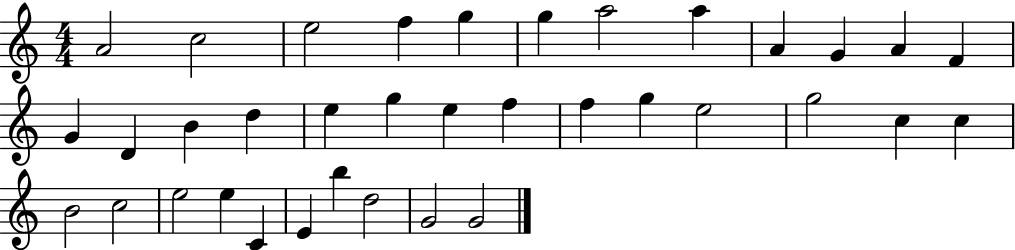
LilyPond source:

{
  \clef treble
  \numericTimeSignature
  \time 4/4
  \key c \major
  a'2 c''2 | e''2 f''4 g''4 | g''4 a''2 a''4 | a'4 g'4 a'4 f'4 | \break g'4 d'4 b'4 d''4 | e''4 g''4 e''4 f''4 | f''4 g''4 e''2 | g''2 c''4 c''4 | \break b'2 c''2 | e''2 e''4 c'4 | e'4 b''4 d''2 | g'2 g'2 | \break \bar "|."
}